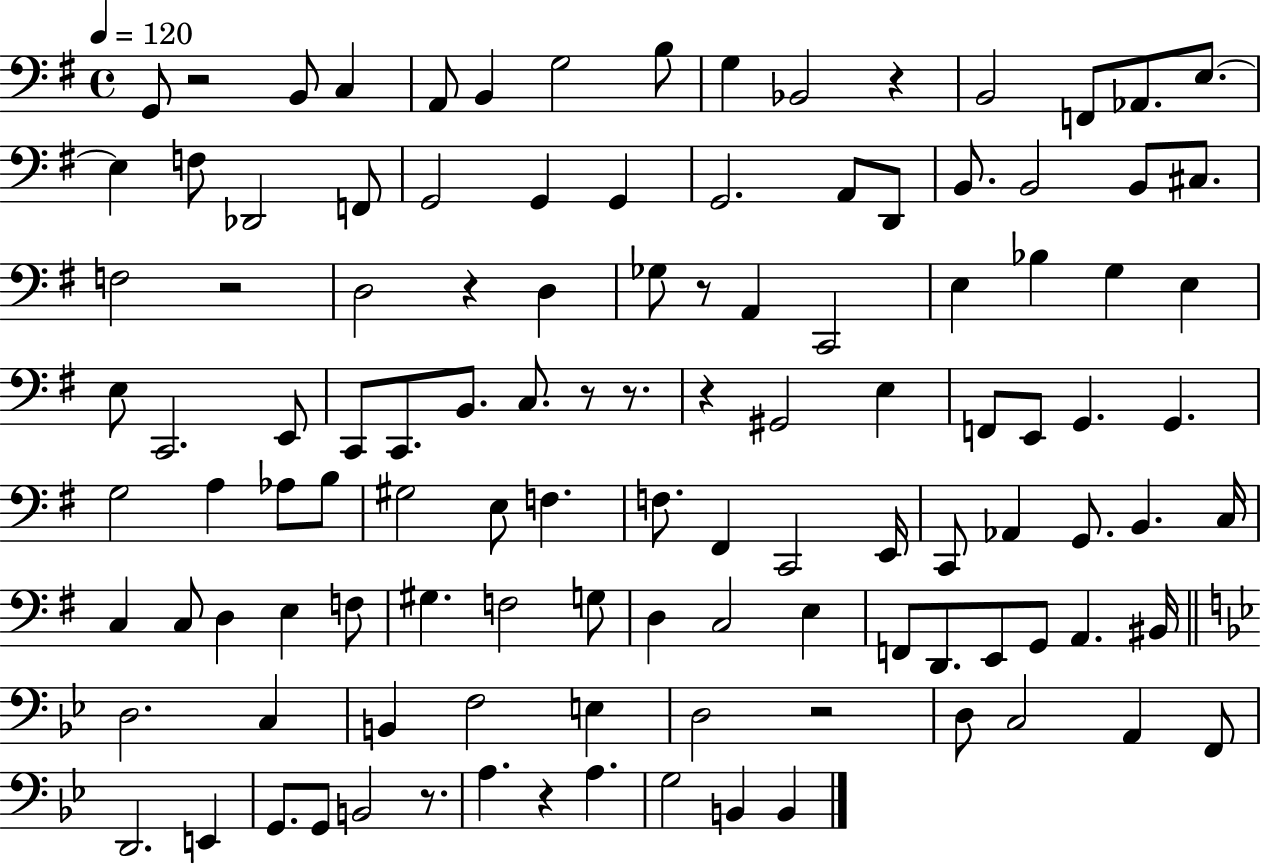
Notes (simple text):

G2/e R/h B2/e C3/q A2/e B2/q G3/h B3/e G3/q Bb2/h R/q B2/h F2/e Ab2/e. E3/e. E3/q F3/e Db2/h F2/e G2/h G2/q G2/q G2/h. A2/e D2/e B2/e. B2/h B2/e C#3/e. F3/h R/h D3/h R/q D3/q Gb3/e R/e A2/q C2/h E3/q Bb3/q G3/q E3/q E3/e C2/h. E2/e C2/e C2/e. B2/e. C3/e. R/e R/e. R/q G#2/h E3/q F2/e E2/e G2/q. G2/q. G3/h A3/q Ab3/e B3/e G#3/h E3/e F3/q. F3/e. F#2/q C2/h E2/s C2/e Ab2/q G2/e. B2/q. C3/s C3/q C3/e D3/q E3/q F3/e G#3/q. F3/h G3/e D3/q C3/h E3/q F2/e D2/e. E2/e G2/e A2/q. B#2/s D3/h. C3/q B2/q F3/h E3/q D3/h R/h D3/e C3/h A2/q F2/e D2/h. E2/q G2/e. G2/e B2/h R/e. A3/q. R/q A3/q. G3/h B2/q B2/q